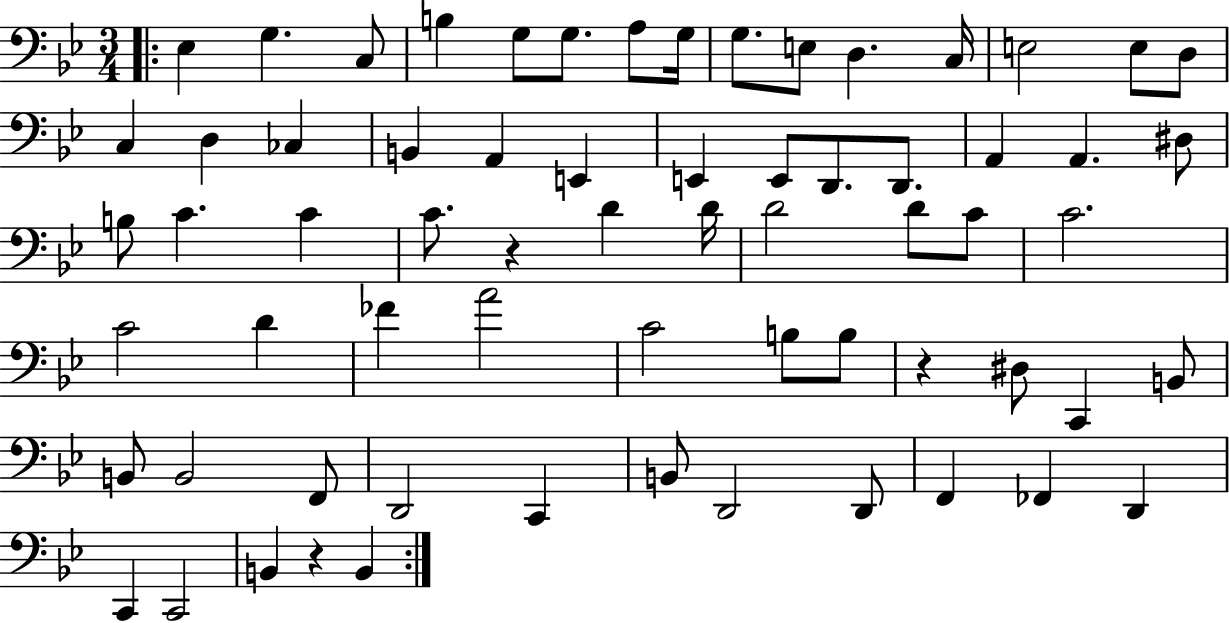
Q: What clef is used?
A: bass